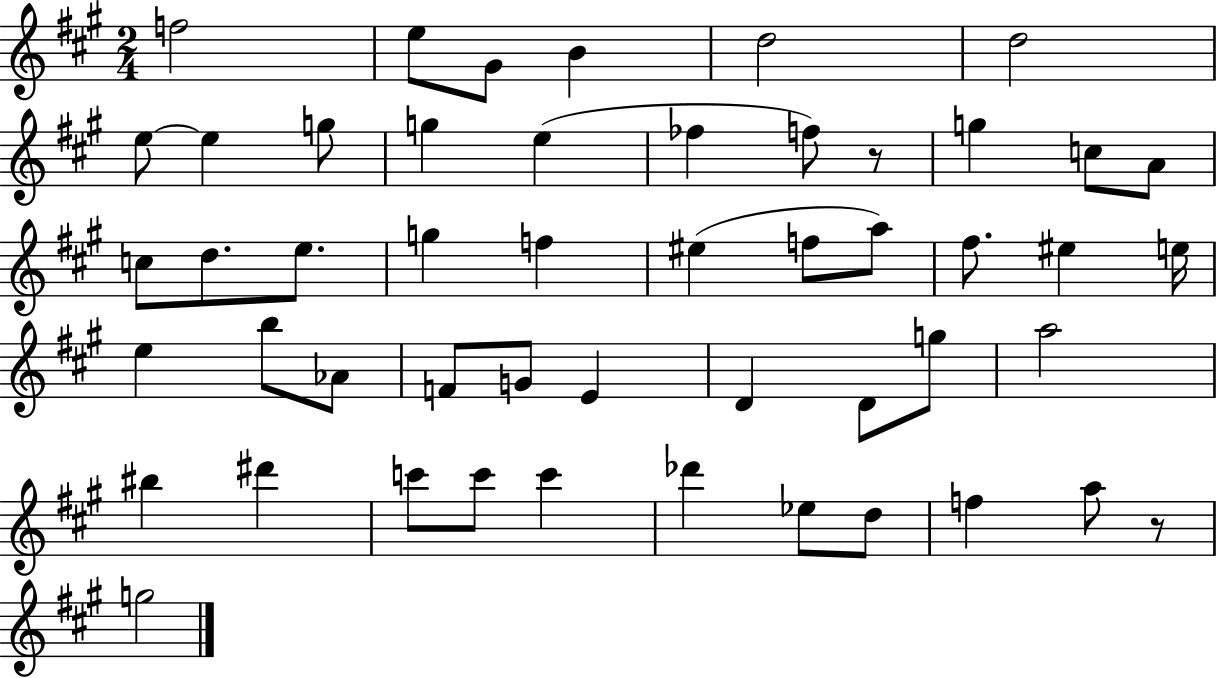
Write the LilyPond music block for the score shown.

{
  \clef treble
  \numericTimeSignature
  \time 2/4
  \key a \major
  f''2 | e''8 gis'8 b'4 | d''2 | d''2 | \break e''8~ e''4 g''8 | g''4 e''4( | fes''4 f''8) r8 | g''4 c''8 a'8 | \break c''8 d''8. e''8. | g''4 f''4 | eis''4( f''8 a''8) | fis''8. eis''4 e''16 | \break e''4 b''8 aes'8 | f'8 g'8 e'4 | d'4 d'8 g''8 | a''2 | \break bis''4 dis'''4 | c'''8 c'''8 c'''4 | des'''4 ees''8 d''8 | f''4 a''8 r8 | \break g''2 | \bar "|."
}